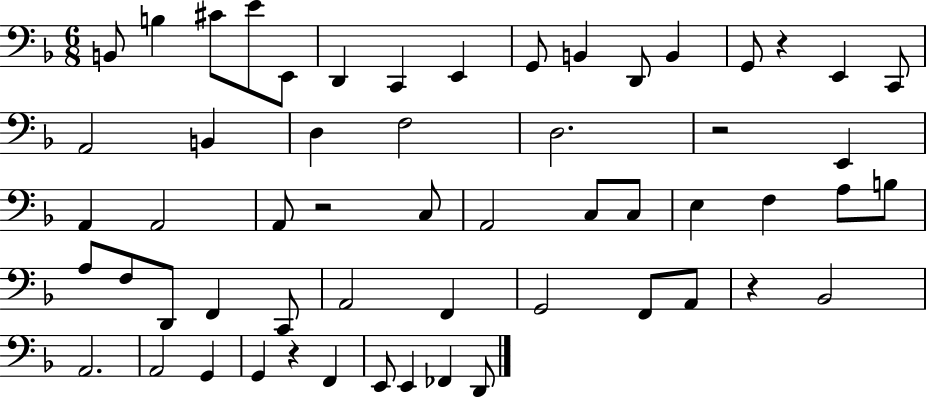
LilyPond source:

{
  \clef bass
  \numericTimeSignature
  \time 6/8
  \key f \major
  b,8 b4 cis'8 e'8 e,8 | d,4 c,4 e,4 | g,8 b,4 d,8 b,4 | g,8 r4 e,4 c,8 | \break a,2 b,4 | d4 f2 | d2. | r2 e,4 | \break a,4 a,2 | a,8 r2 c8 | a,2 c8 c8 | e4 f4 a8 b8 | \break a8 f8 d,8 f,4 c,8 | a,2 f,4 | g,2 f,8 a,8 | r4 bes,2 | \break a,2. | a,2 g,4 | g,4 r4 f,4 | e,8 e,4 fes,4 d,8 | \break \bar "|."
}